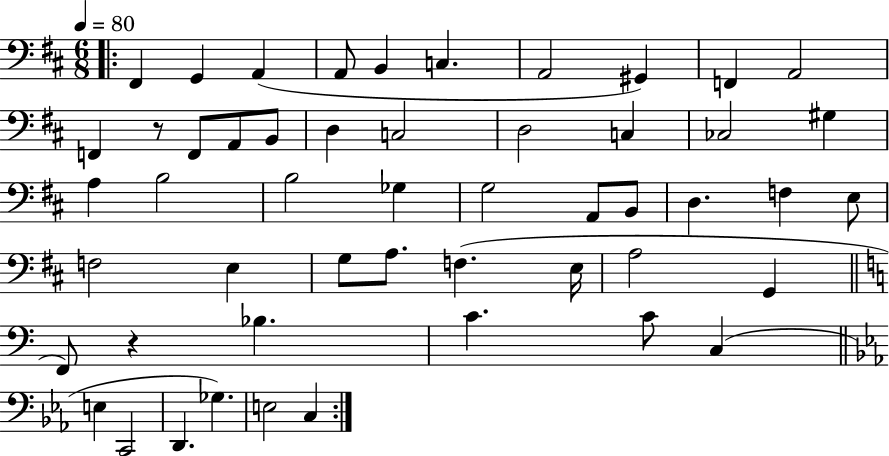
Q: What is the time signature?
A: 6/8